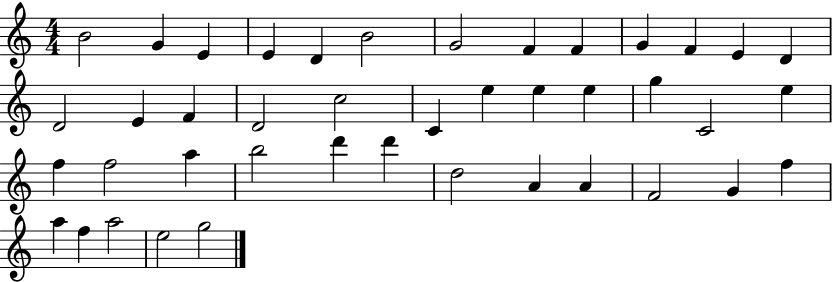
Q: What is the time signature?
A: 4/4